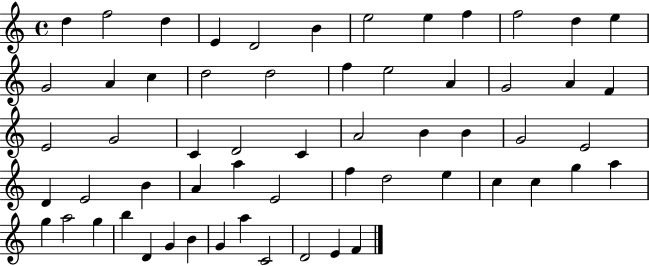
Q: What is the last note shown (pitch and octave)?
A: F4